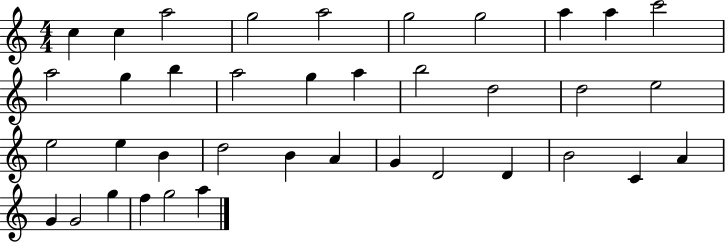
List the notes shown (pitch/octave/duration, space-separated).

C5/q C5/q A5/h G5/h A5/h G5/h G5/h A5/q A5/q C6/h A5/h G5/q B5/q A5/h G5/q A5/q B5/h D5/h D5/h E5/h E5/h E5/q B4/q D5/h B4/q A4/q G4/q D4/h D4/q B4/h C4/q A4/q G4/q G4/h G5/q F5/q G5/h A5/q